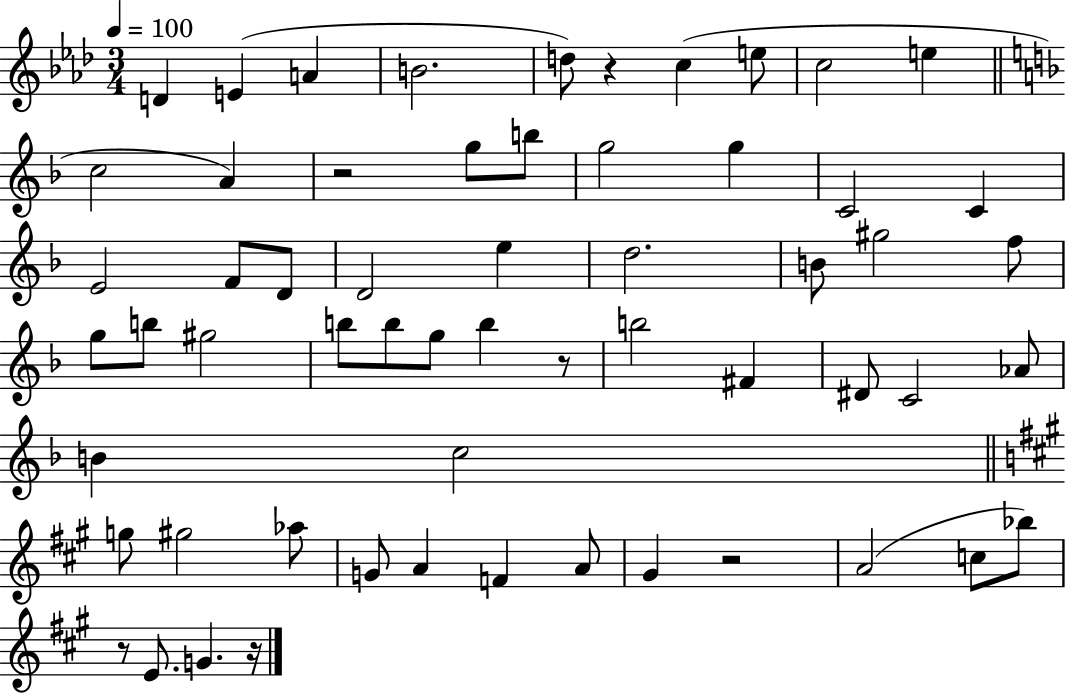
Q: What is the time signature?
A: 3/4